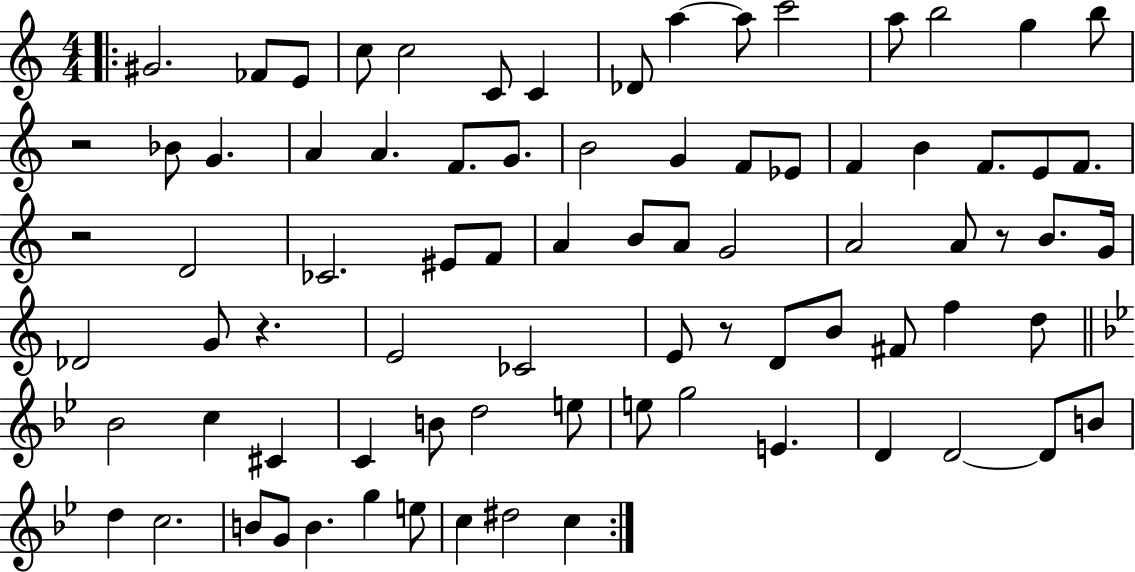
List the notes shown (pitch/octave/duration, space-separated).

G#4/h. Fb4/e E4/e C5/e C5/h C4/e C4/q Db4/e A5/q A5/e C6/h A5/e B5/h G5/q B5/e R/h Bb4/e G4/q. A4/q A4/q. F4/e. G4/e. B4/h G4/q F4/e Eb4/e F4/q B4/q F4/e. E4/e F4/e. R/h D4/h Cb4/h. E#4/e F4/e A4/q B4/e A4/e G4/h A4/h A4/e R/e B4/e. G4/s Db4/h G4/e R/q. E4/h Cb4/h E4/e R/e D4/e B4/e F#4/e F5/q D5/e Bb4/h C5/q C#4/q C4/q B4/e D5/h E5/e E5/e G5/h E4/q. D4/q D4/h D4/e B4/e D5/q C5/h. B4/e G4/e B4/q. G5/q E5/e C5/q D#5/h C5/q